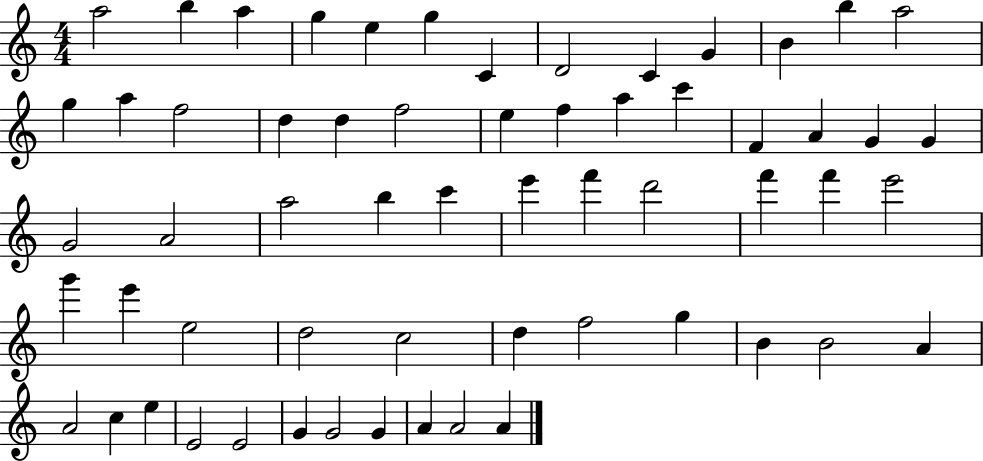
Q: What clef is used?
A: treble